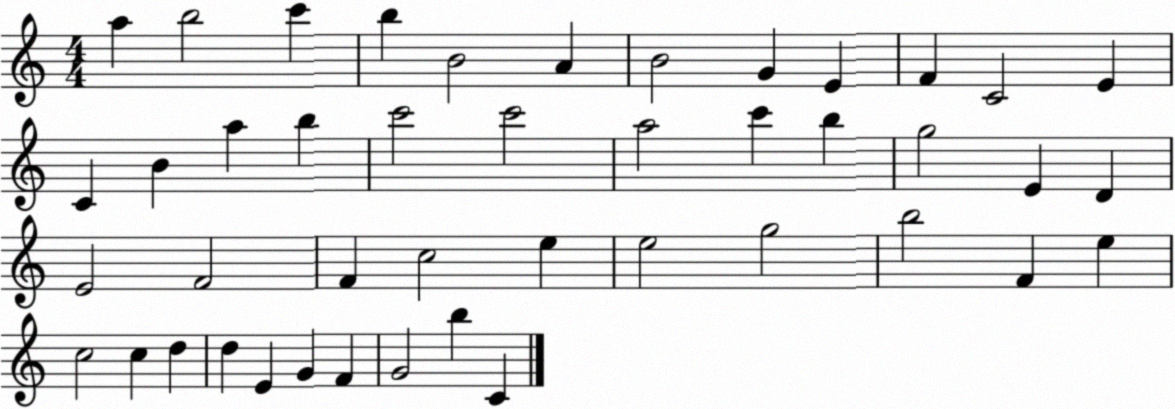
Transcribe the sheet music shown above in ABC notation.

X:1
T:
M:4/4
L:1/8
K:C
a2 b4 c'2 | b2 B4 A2 | B4 G2 E2 | F2 C4 E2 |
C2 B2 a2 b2 | c'4 c'4 | a4 c'2 b2 | g4 E2 D2 |
E4 F4 | F2 c4 e2 | e4 g4 | b4 F2 e2 |
c4 c2 d2 | d2 E2 G2 F2 | G4 b2 C2 |]